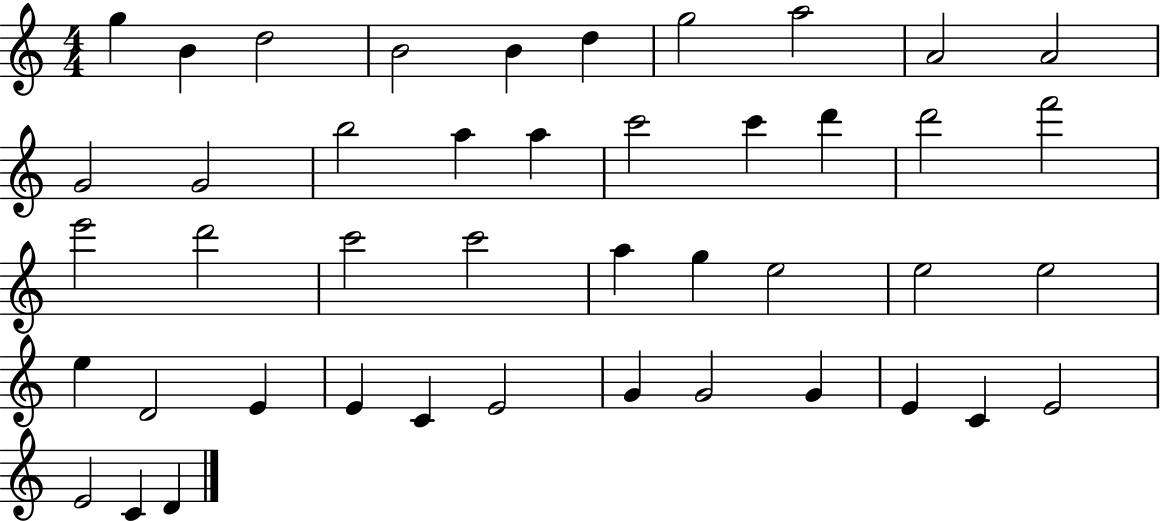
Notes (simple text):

G5/q B4/q D5/h B4/h B4/q D5/q G5/h A5/h A4/h A4/h G4/h G4/h B5/h A5/q A5/q C6/h C6/q D6/q D6/h F6/h E6/h D6/h C6/h C6/h A5/q G5/q E5/h E5/h E5/h E5/q D4/h E4/q E4/q C4/q E4/h G4/q G4/h G4/q E4/q C4/q E4/h E4/h C4/q D4/q